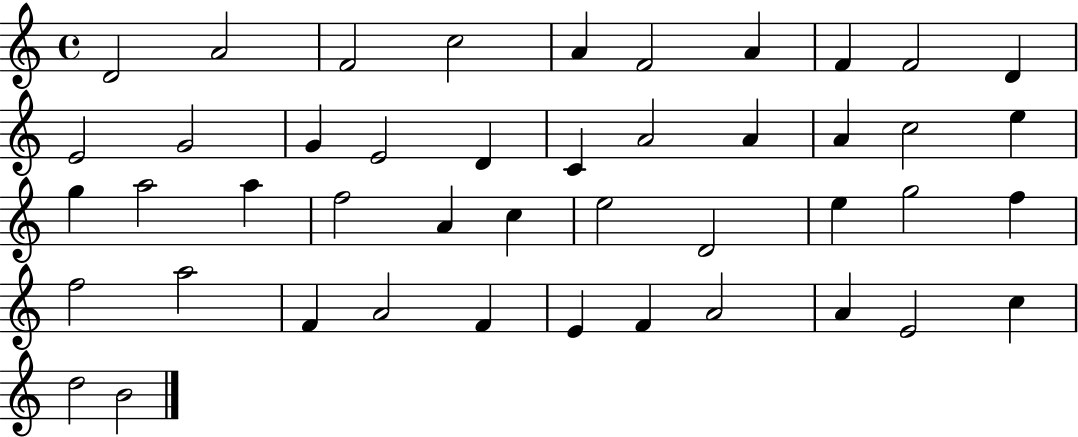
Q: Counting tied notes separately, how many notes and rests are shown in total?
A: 45